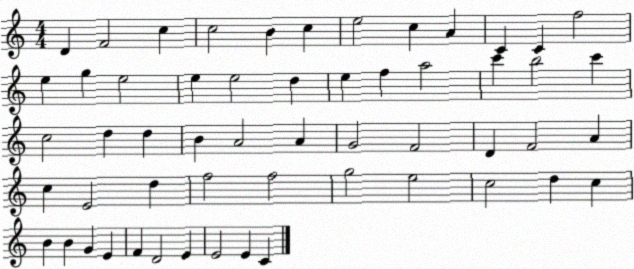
X:1
T:
M:4/4
L:1/8
K:C
D2 F4 c2 | c4 B2 c2 | e4 c2 A2 | C2 C2 f4 |
e2 g2 e4 | e2 e4 d2 | e2 f2 a4 | c'2 b4 c'2 |
c4 d2 d2 | B2 A4 A2 | G4 F4 | D2 F4 A2 |
c2 E4 d2 | f4 f4 | g4 e4 | c4 d2 c2 |
B2 B2 G2 E2 | F2 D4 E2 | E4 E2 C2 |]